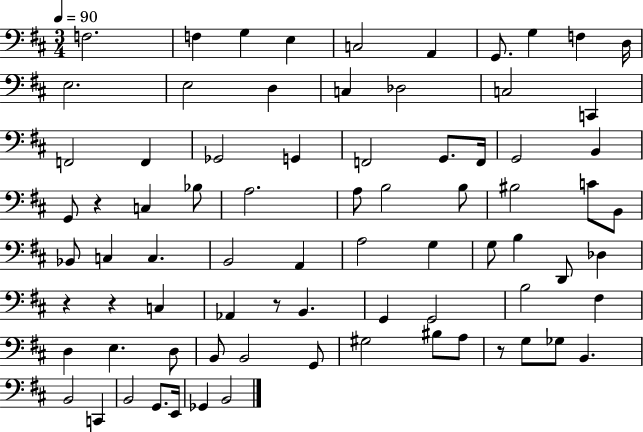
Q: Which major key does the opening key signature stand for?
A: D major